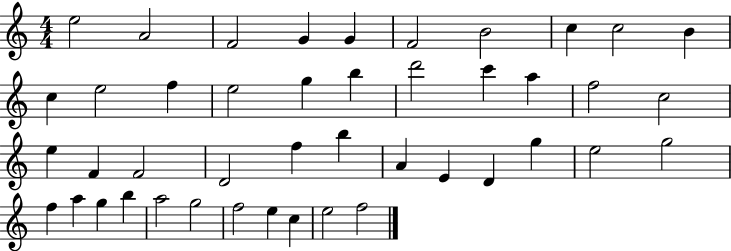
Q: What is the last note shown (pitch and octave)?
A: F5